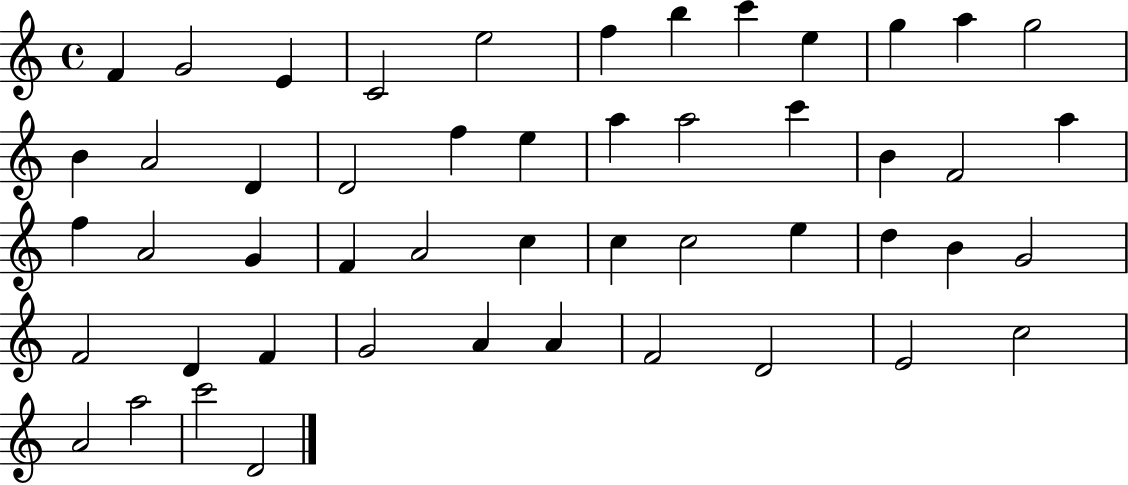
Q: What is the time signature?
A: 4/4